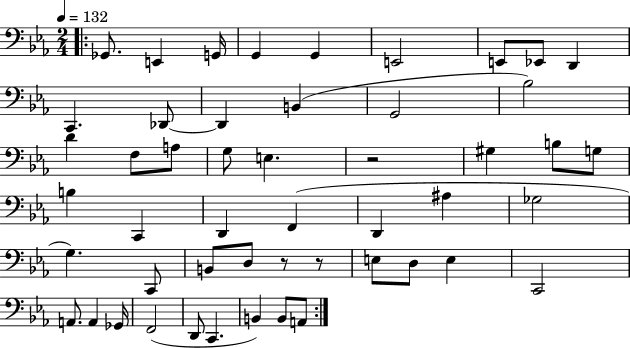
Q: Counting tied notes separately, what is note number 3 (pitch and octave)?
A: G2